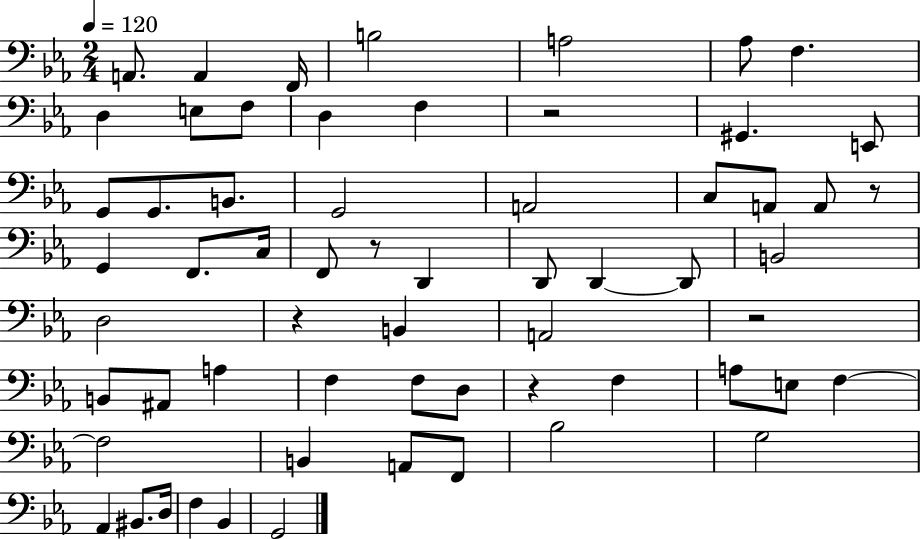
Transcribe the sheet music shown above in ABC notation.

X:1
T:
M:2/4
L:1/8
Q:1/4=120
K:Eb clef=bass
=A,,3/2 =A,,2 F,,/2 | =B,4 | =A,4 | A, F,3 |
D,2 =E, F, | D,2 F,2 | z4 | ^G,,3 =E,, |
G,, G,,3/2 =B,,3/2 | G,,4 | =A,,4 | C, =A,, =A,, z |
G,,2 F,,3/2 C,/2 | F,, z D,,2 | D,, D,,2- D,, | =B,,4 |
D,4 | z2 =B,,2 | =A,,4 | z4 |
=B,, ^A,, =A,2 | F,2 F, D, | z2 F,2 | =A, =E, F,2- |
F,4 | =B,,2 =A,, F,, | B,4 | G,4 |
A,,2 ^B,,3/2 D,/2 | F,2 B,,2 | G,,4 |]